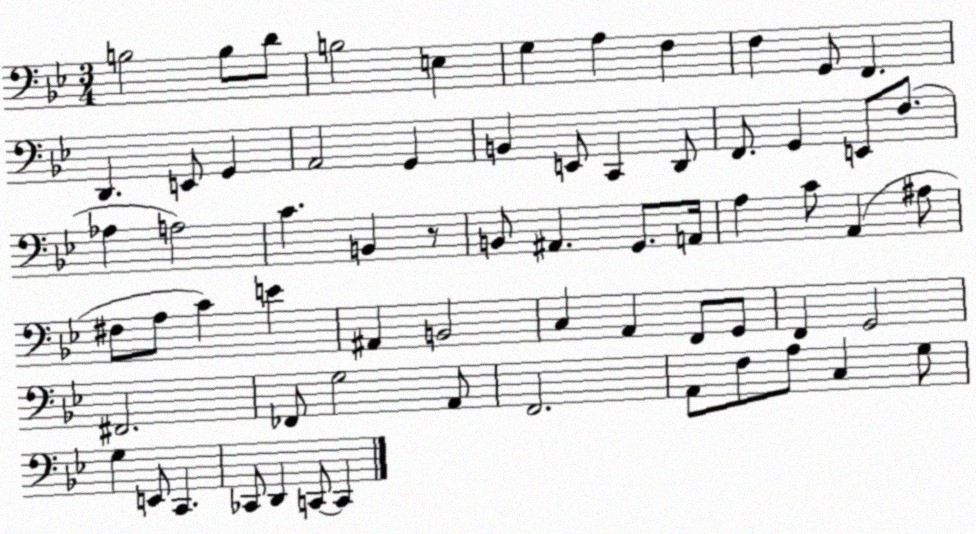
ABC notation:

X:1
T:
M:3/4
L:1/8
K:Bb clef=bass
=B,4 =B, D | =B,4 =E,2 | G,2 A,2 F,2 | F,2 G,, F,,3 |
D,,3 =E,, G,,2 | A,,4 G,,2 | =B,,2 =E,, C,,2 D,, | F,,3/2 G,,2 =E,, (F,3/2 |
_A,2 =A,4) | C3 =B,,2 z | =B,, ^A,,3 G,,3/2 =A,,/2 | A,2 C (A,,2 ^A, |
^F, A, C2) =E2 | ^A,,2 =B,,4 | C,2 A,,2 F,, G,, | F,,2 G,,4 |
^F,,6 | _F,, G,4 A,, | F,,6 | A,, F, A, C,2 G, |
G,2 =E,, C,,3 | _C,, D,,2 =C,,- =C,,2 |]